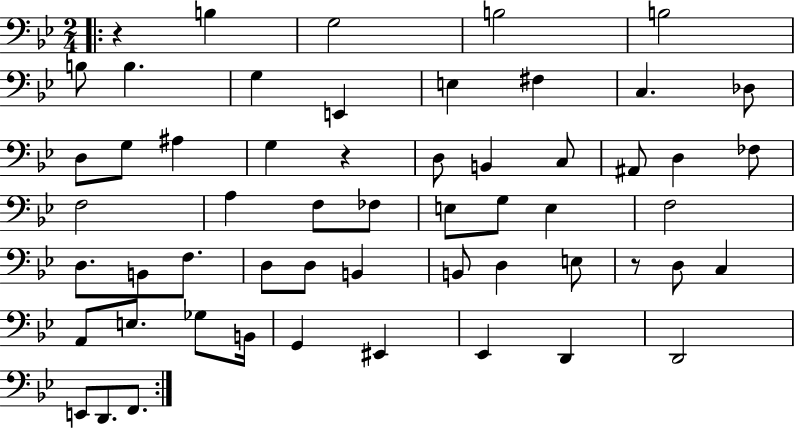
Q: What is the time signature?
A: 2/4